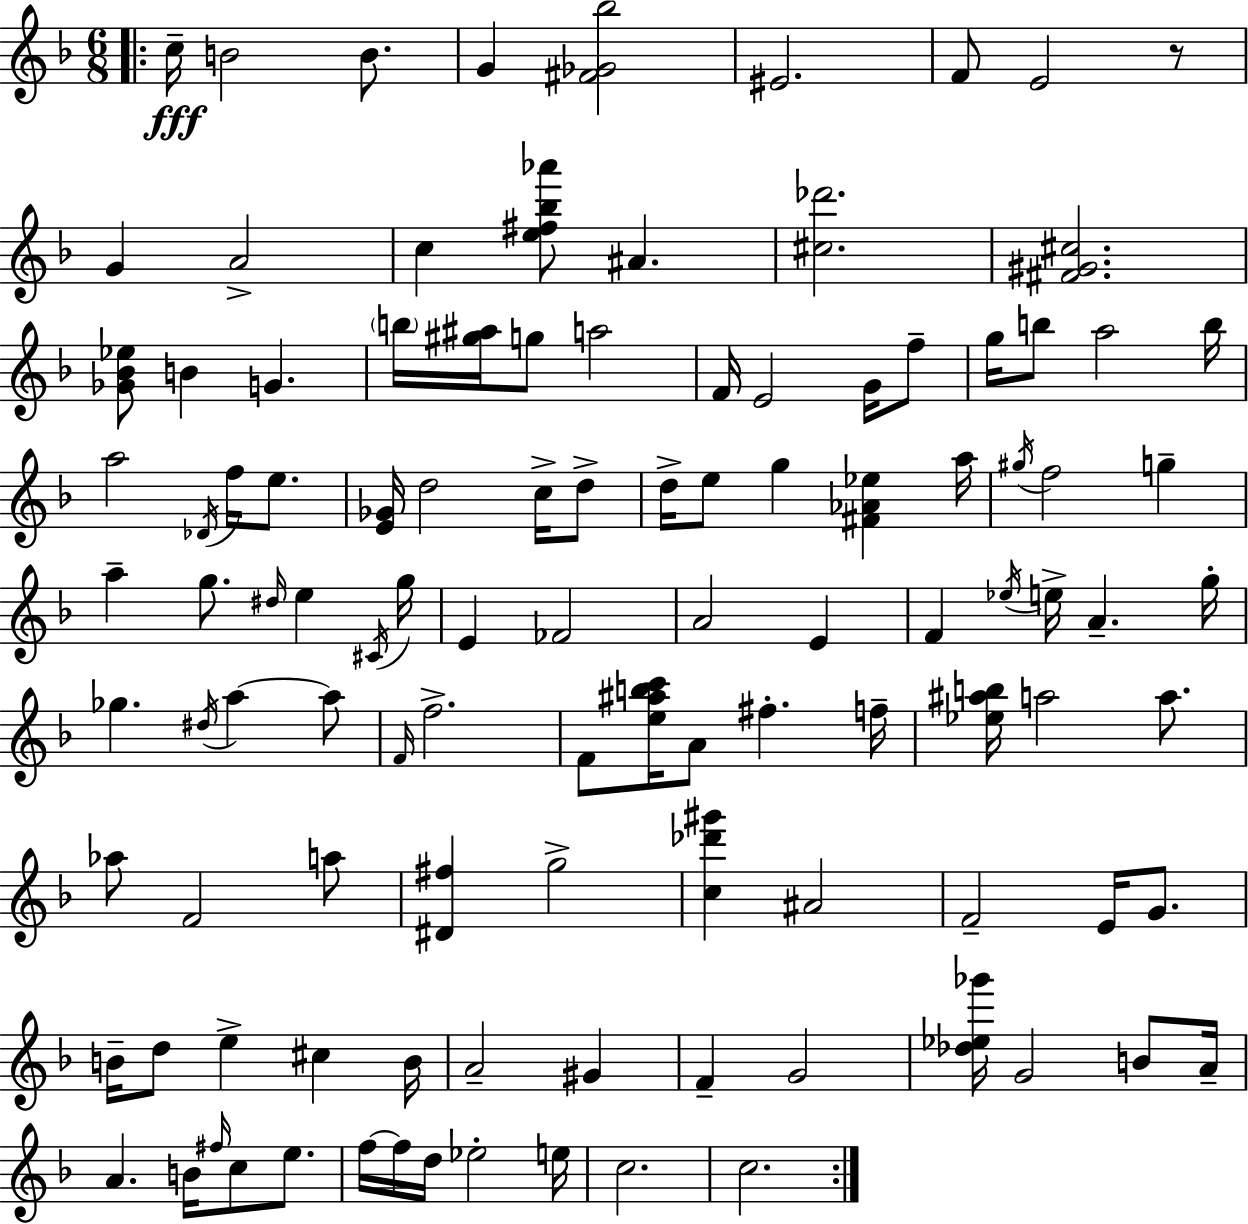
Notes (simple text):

C5/s B4/h B4/e. G4/q [F#4,Gb4,Bb5]/h E#4/h. F4/e E4/h R/e G4/q A4/h C5/q [E5,F#5,Bb5,Ab6]/e A#4/q. [C#5,Db6]/h. [F#4,G#4,C#5]/h. [Gb4,Bb4,Eb5]/e B4/q G4/q. B5/s [G#5,A#5]/s G5/e A5/h F4/s E4/h G4/s F5/e G5/s B5/e A5/h B5/s A5/h {Db4/s} F5/s E5/e. [E4,Gb4]/s D5/h C5/s D5/e D5/s E5/e G5/q [F#4,Ab4,Eb5]/q A5/s {G#5/s} F5/h G5/q A5/q G5/e. {D#5/s} E5/q {C#4/s} G5/s E4/q Fb4/h A4/h E4/q F4/q {Eb5/s} E5/s A4/q. G5/s Gb5/q. {D#5/s} A5/q A5/e {F4/s} F5/h. F4/e [E5,A#5,B5,C6]/s A4/e F#5/q. F5/s [Eb5,A#5,B5]/s A5/h A5/e. Ab5/e F4/h A5/e [D#4,F#5]/q G5/h [C5,Db6,G#6]/q A#4/h F4/h E4/s G4/e. B4/s D5/e E5/q C#5/q B4/s A4/h G#4/q F4/q G4/h [Db5,Eb5,Gb6]/s G4/h B4/e A4/s A4/q. B4/s {F#5/s} C5/e E5/e. F5/s F5/s D5/s Eb5/h E5/s C5/h. C5/h.